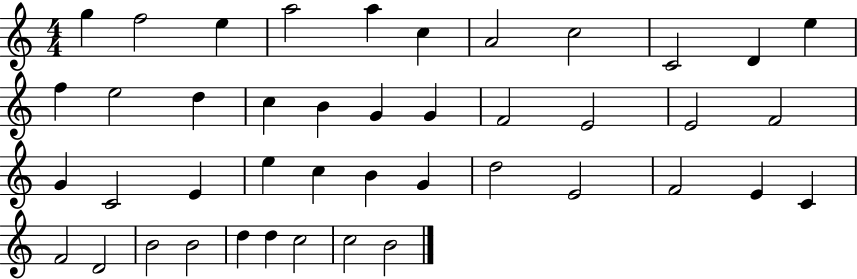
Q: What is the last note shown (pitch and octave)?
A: B4